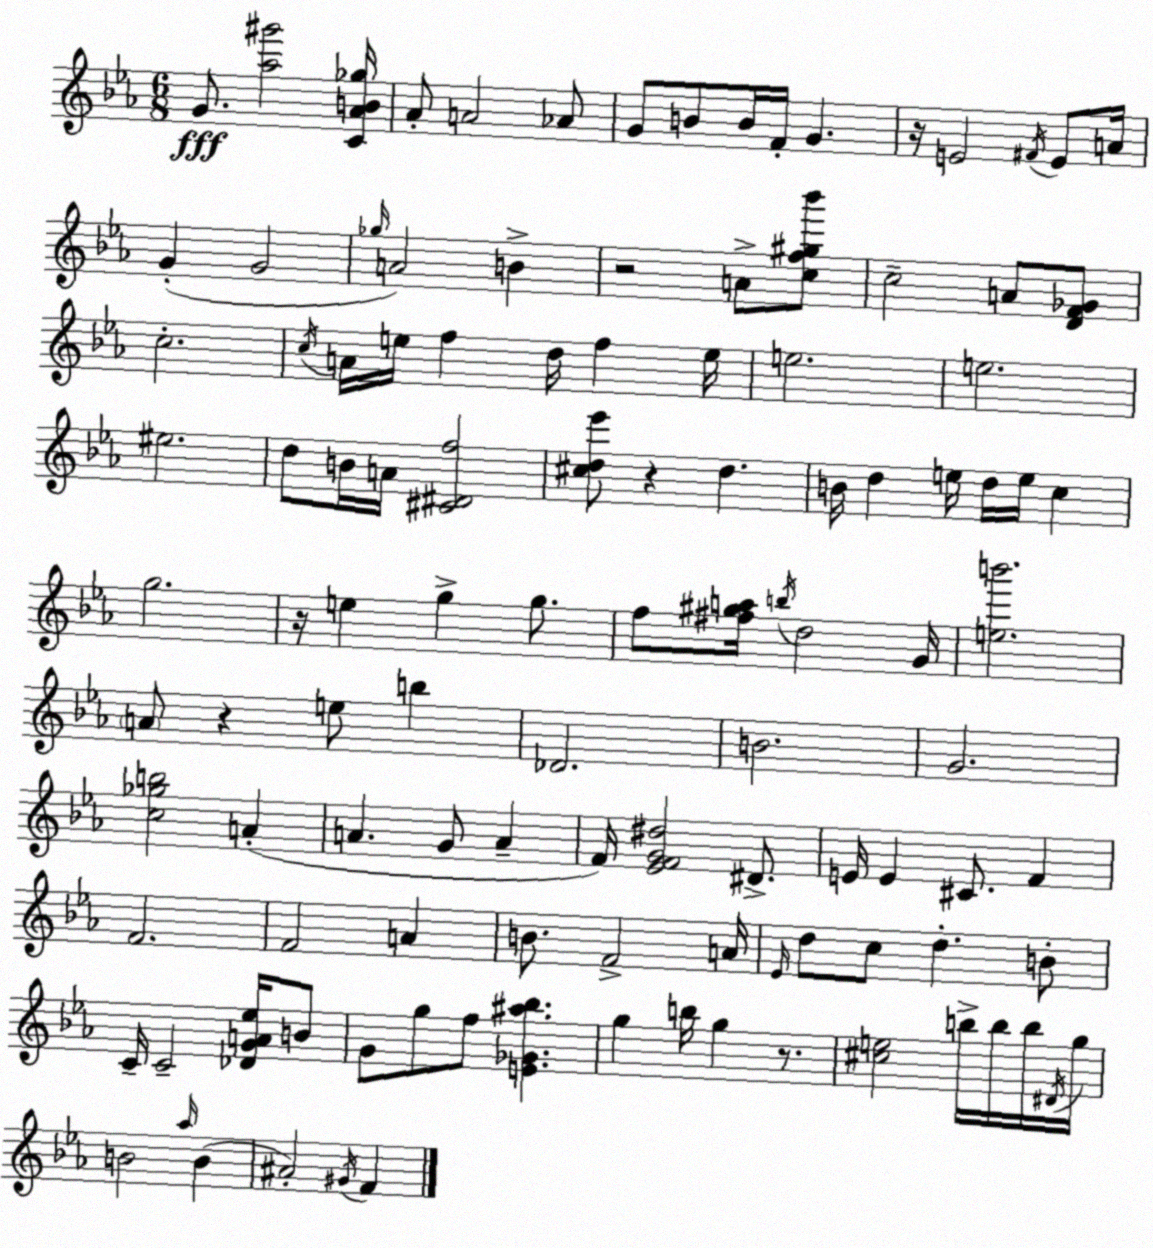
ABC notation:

X:1
T:
M:6/8
L:1/8
K:Eb
!fff!G3/2 [a^g']4 [CA=B_g]/2 | .A =A4 _A | G =B =B/2 .F/2 G3 | z/2 =E4 {/^F/2} =E =A/2 |
(.G2 G4 | {_g/2} =A4) !accent!=B2 | z4 !accent!=A [cf^gb'] | !tenuto!c4 =A [DF_G] |
.c6 | {/c/2} =A/2 =e/2 f2 d/2 f2 =e/2 | =e6 | =e6 |
^e6 | d =B/2 =A/2 [^C^Df]4 | [^cde'] z2 d3 | =B/2 d2 =e/2 d/2 =e/2 c2 |
g6 | z/2 =e2 !accent!g2 g3/2 | f [^f^g=a]/2 {/=b/2} d4 =G/2 | [=e=b']6 |
=A z2 =e =b2 | _D6 | =B6 | G6 |
[c_g=b]4 (.=A2 | =A3 G !tenuto!=A2 | F/2) [EFG^d]4 !accent!^D3/2 | =E/2 =E2 ^C3/2 F2 |
F6 | F4 =A2 | =B3/2 !accent!F4 =A/2 | {E/2} d c .d3 .=B |
!tenuto!C/2 !tenuto!C4 [_DG=Ae]/2 =B | G g f [=E_G^ab]3 | g2 =b/2 g2 z3/2 | [^c=e]4 !accent!=b/2 =b/2 =b/2 {/^D/2} g/2 |
=B4 {a/2} (=B2 | .^A4) {/^G/2} F2 |]